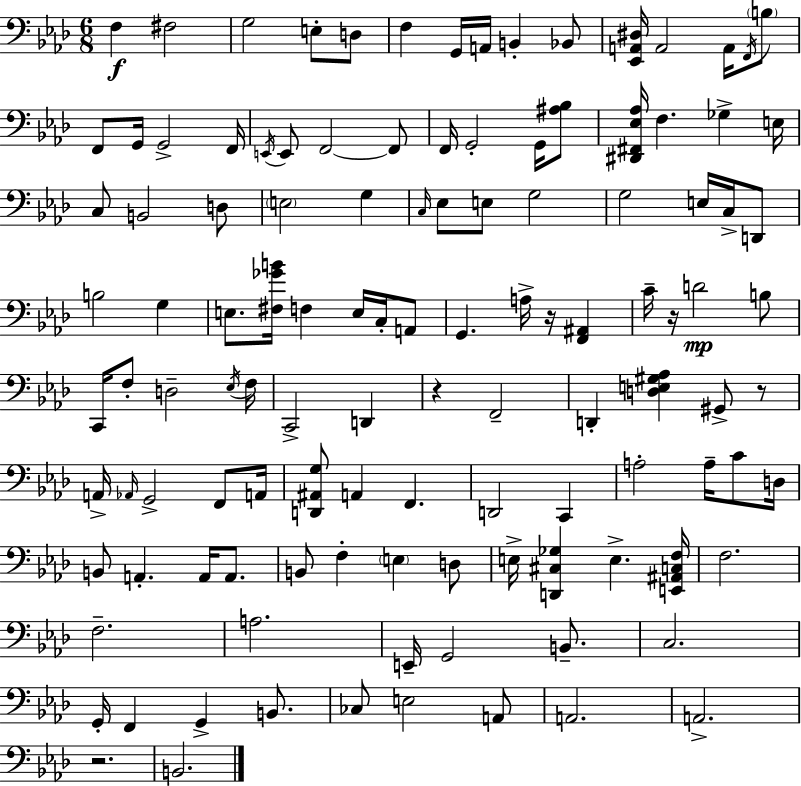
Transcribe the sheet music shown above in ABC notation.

X:1
T:
M:6/8
L:1/8
K:Fm clef=bass
!f!F,2 ^F,4 | G,4 .=E, =D, | F,2 G,,/2 =A,,/2 .=B,,2 _B,, | [E,,=A,,^D,]/2 =A,,4 =A,,/2 {/F,,/2} =B, |
F,, G,,/2 !accent!G,,4 F,,/2 | {/=E,,/2} =E,, F,,4- F,, | F,,/2 .G,,4 G,,/2 [^A,B,] | [^D,,^F,,E,A,]/2 =F,3 !accent!_G,2 =E,/2 |
C, =B,,4 =D, | =E,4 G,2 | {C,/2} E, =E, G,4 | G,4 =E,/2 !accent!C,/2 =D,, |
=B,4 G,2 | =E,3/2 [^F,_G=B]/2 =F,2 =E,/2 .C,/2 =A,, | G,,3 !accent!=A,/2 z/2 [F,,^A,,]2 | !tenuto!C/2 z/2 !mp!=D4 =B, |
C,,/2 .F, !tenuto!=D,4 {/E,/2} F,/2 | !accent!C,,4 =D,,2 | z2 !tenuto!F,,4 | .=D,,2 [=D,=E,^G,A,]2 !accent!^G,, z |
!accent!=A,,/2 {_A,,/2} !accent!G,,4 F,, =A,,/2 | [=D,,^A,,G,] =A,,2 F,,3 | =D,,4 C,,2 | .=A,4 !tenuto!=A,/2 C =D,/2 |
=B,, .=A,,3 =A,,/2 =A,,3/2 | =B,, .F,2 =E,2 =D, | !accent!=E,/2 [=D,,^C,_G,]2 !accent!=E,3 [=E,,^A,,=C,F,]/2 | F,6 |
!tenuto!F,6 | =A,6 | !tenuto!=E,,/2 G,,4 !tenuto!=B,,3/2 | C,6 |
.G,,/2 F,,2 !accent!G,,2 =B,,3/2 | _C, =E,4 =A,, | =A,,6 | !accent!=A,,6 |
z6 | =B,,6 |]